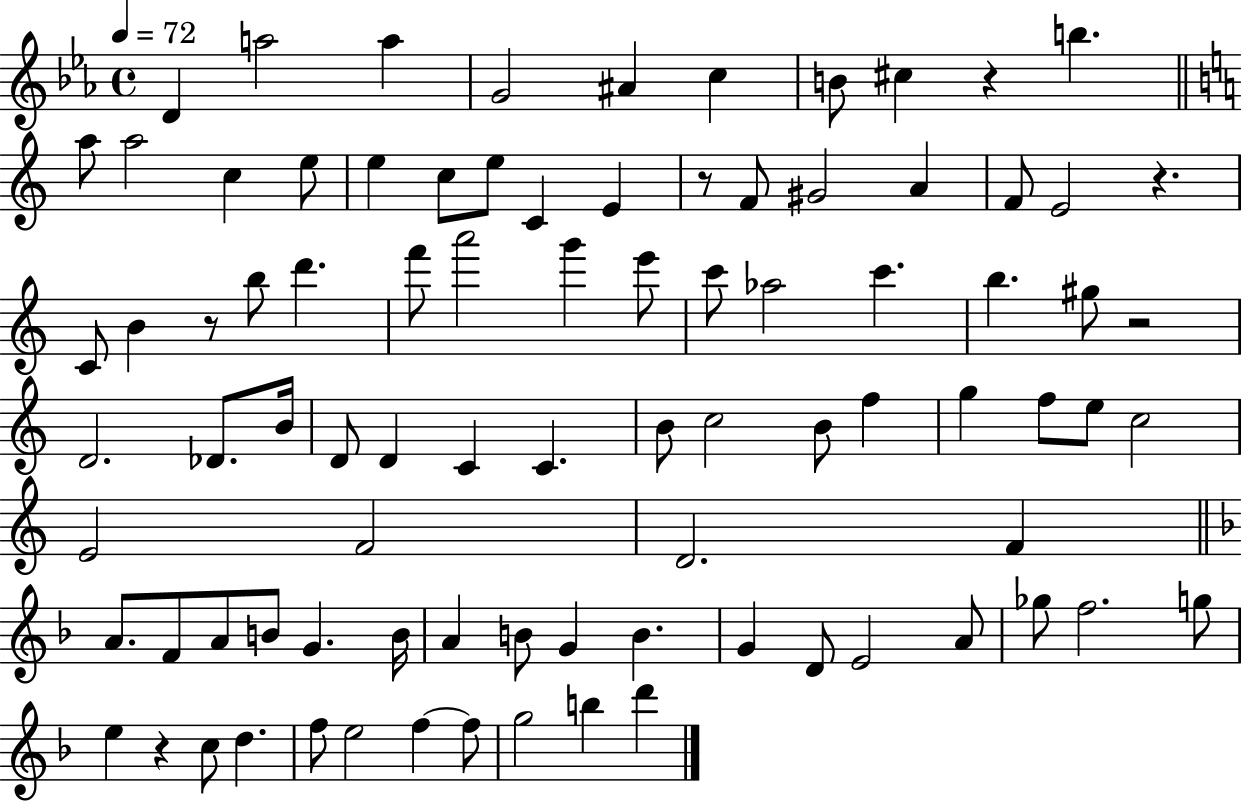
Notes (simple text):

D4/q A5/h A5/q G4/h A#4/q C5/q B4/e C#5/q R/q B5/q. A5/e A5/h C5/q E5/e E5/q C5/e E5/e C4/q E4/q R/e F4/e G#4/h A4/q F4/e E4/h R/q. C4/e B4/q R/e B5/e D6/q. F6/e A6/h G6/q E6/e C6/e Ab5/h C6/q. B5/q. G#5/e R/h D4/h. Db4/e. B4/s D4/e D4/q C4/q C4/q. B4/e C5/h B4/e F5/q G5/q F5/e E5/e C5/h E4/h F4/h D4/h. F4/q A4/e. F4/e A4/e B4/e G4/q. B4/s A4/q B4/e G4/q B4/q. G4/q D4/e E4/h A4/e Gb5/e F5/h. G5/e E5/q R/q C5/e D5/q. F5/e E5/h F5/q F5/e G5/h B5/q D6/q